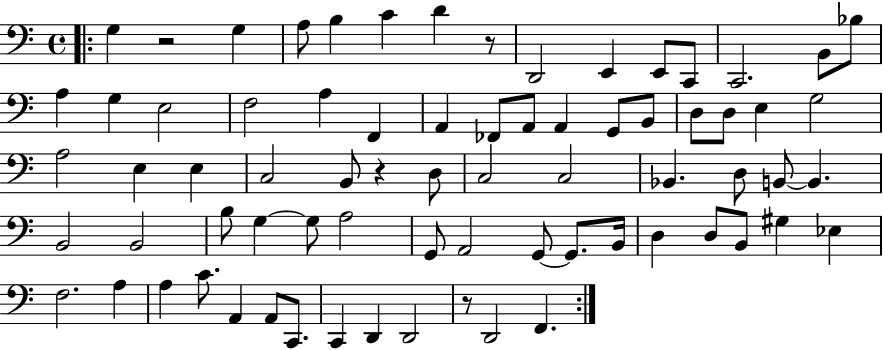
X:1
T:
M:C
L:1/8
K:C clef=bass
|: G,2 z4 G,2 | A, B,2 C2 D2 z | D,,4 E,,2 E,, C,, | C,,6 B,, _B, |
A,2 G,2 E,4 | F,4 A,2 F,,2 | A,,2 _F,, A,, A,,2 G,, B,, | D, D, E,2 G,4 |
A,4 E,2 E,2 | C,4 B,, z2 D, | C,4 C,4 | _B,,3 D, =B,,- =B,,3 |
B,,4 B,,4 | B, G,2- G, A,4 | G,, A,,4 G,,- G,,3/2 B,,/2 | D,2 D, B,, ^G,2 _E,2 |
F,6 A,2 | A,2 C3/2 A,,2 A,, C,,3/2 | C,,2 D,,2 D,,4 | z D,,4 F,,3 :|